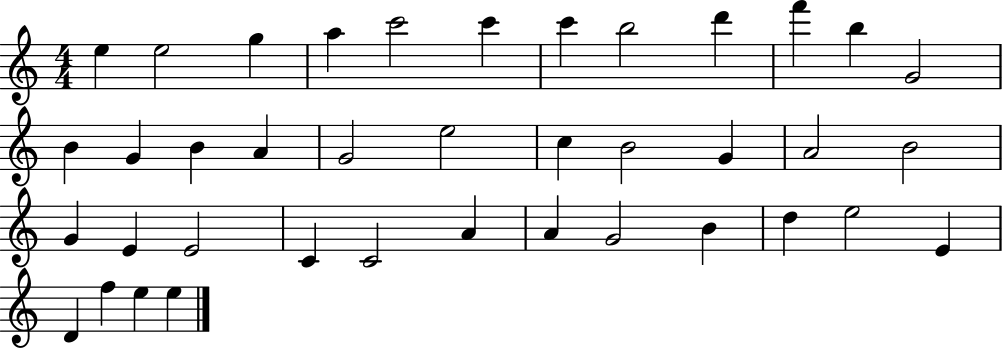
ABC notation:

X:1
T:
M:4/4
L:1/8
K:C
e2 e4 g2 | a2 c'4 c'2 | c'2 b4 d'2 | f'2 b2 G4 |
B2 G2 B2 A2 | G4 e4 | c2 B4 G2 | A4 B4 |
G2 E2 E4 | C2 C4 A2 | A2 G4 B2 | d2 e4 E2 |
D2 f2 e2 e2 |]